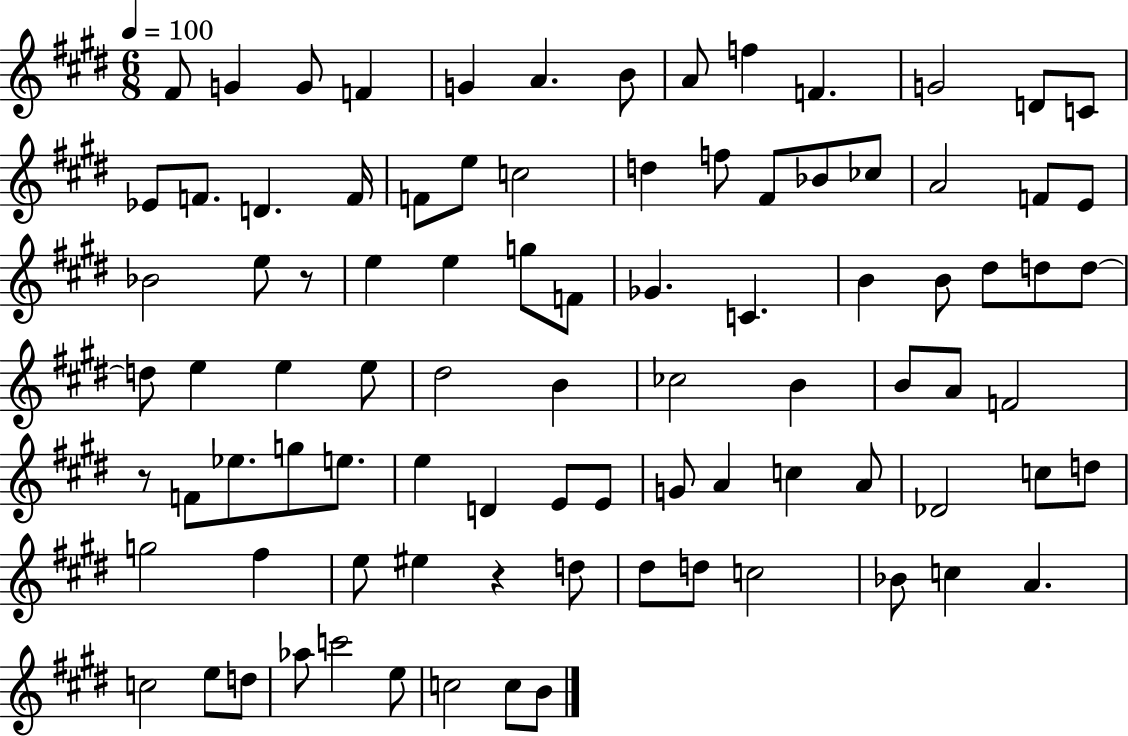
{
  \clef treble
  \numericTimeSignature
  \time 6/8
  \key e \major
  \tempo 4 = 100
  fis'8 g'4 g'8 f'4 | g'4 a'4. b'8 | a'8 f''4 f'4. | g'2 d'8 c'8 | \break ees'8 f'8. d'4. f'16 | f'8 e''8 c''2 | d''4 f''8 fis'8 bes'8 ces''8 | a'2 f'8 e'8 | \break bes'2 e''8 r8 | e''4 e''4 g''8 f'8 | ges'4. c'4. | b'4 b'8 dis''8 d''8 d''8~ | \break d''8 e''4 e''4 e''8 | dis''2 b'4 | ces''2 b'4 | b'8 a'8 f'2 | \break r8 f'8 ees''8. g''8 e''8. | e''4 d'4 e'8 e'8 | g'8 a'4 c''4 a'8 | des'2 c''8 d''8 | \break g''2 fis''4 | e''8 eis''4 r4 d''8 | dis''8 d''8 c''2 | bes'8 c''4 a'4. | \break c''2 e''8 d''8 | aes''8 c'''2 e''8 | c''2 c''8 b'8 | \bar "|."
}